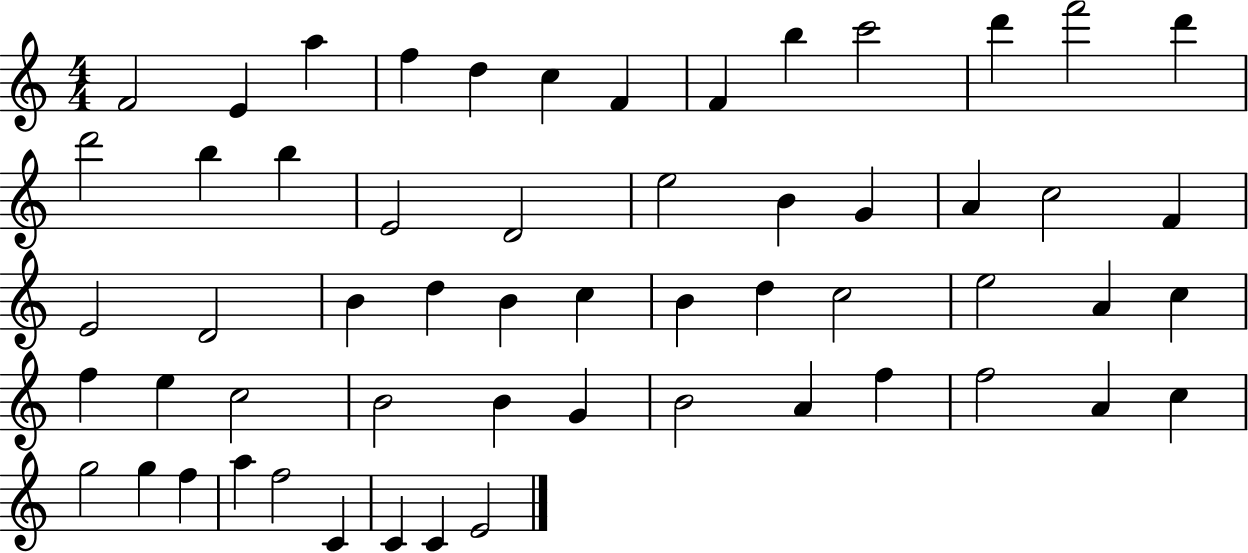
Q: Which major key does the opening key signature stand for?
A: C major